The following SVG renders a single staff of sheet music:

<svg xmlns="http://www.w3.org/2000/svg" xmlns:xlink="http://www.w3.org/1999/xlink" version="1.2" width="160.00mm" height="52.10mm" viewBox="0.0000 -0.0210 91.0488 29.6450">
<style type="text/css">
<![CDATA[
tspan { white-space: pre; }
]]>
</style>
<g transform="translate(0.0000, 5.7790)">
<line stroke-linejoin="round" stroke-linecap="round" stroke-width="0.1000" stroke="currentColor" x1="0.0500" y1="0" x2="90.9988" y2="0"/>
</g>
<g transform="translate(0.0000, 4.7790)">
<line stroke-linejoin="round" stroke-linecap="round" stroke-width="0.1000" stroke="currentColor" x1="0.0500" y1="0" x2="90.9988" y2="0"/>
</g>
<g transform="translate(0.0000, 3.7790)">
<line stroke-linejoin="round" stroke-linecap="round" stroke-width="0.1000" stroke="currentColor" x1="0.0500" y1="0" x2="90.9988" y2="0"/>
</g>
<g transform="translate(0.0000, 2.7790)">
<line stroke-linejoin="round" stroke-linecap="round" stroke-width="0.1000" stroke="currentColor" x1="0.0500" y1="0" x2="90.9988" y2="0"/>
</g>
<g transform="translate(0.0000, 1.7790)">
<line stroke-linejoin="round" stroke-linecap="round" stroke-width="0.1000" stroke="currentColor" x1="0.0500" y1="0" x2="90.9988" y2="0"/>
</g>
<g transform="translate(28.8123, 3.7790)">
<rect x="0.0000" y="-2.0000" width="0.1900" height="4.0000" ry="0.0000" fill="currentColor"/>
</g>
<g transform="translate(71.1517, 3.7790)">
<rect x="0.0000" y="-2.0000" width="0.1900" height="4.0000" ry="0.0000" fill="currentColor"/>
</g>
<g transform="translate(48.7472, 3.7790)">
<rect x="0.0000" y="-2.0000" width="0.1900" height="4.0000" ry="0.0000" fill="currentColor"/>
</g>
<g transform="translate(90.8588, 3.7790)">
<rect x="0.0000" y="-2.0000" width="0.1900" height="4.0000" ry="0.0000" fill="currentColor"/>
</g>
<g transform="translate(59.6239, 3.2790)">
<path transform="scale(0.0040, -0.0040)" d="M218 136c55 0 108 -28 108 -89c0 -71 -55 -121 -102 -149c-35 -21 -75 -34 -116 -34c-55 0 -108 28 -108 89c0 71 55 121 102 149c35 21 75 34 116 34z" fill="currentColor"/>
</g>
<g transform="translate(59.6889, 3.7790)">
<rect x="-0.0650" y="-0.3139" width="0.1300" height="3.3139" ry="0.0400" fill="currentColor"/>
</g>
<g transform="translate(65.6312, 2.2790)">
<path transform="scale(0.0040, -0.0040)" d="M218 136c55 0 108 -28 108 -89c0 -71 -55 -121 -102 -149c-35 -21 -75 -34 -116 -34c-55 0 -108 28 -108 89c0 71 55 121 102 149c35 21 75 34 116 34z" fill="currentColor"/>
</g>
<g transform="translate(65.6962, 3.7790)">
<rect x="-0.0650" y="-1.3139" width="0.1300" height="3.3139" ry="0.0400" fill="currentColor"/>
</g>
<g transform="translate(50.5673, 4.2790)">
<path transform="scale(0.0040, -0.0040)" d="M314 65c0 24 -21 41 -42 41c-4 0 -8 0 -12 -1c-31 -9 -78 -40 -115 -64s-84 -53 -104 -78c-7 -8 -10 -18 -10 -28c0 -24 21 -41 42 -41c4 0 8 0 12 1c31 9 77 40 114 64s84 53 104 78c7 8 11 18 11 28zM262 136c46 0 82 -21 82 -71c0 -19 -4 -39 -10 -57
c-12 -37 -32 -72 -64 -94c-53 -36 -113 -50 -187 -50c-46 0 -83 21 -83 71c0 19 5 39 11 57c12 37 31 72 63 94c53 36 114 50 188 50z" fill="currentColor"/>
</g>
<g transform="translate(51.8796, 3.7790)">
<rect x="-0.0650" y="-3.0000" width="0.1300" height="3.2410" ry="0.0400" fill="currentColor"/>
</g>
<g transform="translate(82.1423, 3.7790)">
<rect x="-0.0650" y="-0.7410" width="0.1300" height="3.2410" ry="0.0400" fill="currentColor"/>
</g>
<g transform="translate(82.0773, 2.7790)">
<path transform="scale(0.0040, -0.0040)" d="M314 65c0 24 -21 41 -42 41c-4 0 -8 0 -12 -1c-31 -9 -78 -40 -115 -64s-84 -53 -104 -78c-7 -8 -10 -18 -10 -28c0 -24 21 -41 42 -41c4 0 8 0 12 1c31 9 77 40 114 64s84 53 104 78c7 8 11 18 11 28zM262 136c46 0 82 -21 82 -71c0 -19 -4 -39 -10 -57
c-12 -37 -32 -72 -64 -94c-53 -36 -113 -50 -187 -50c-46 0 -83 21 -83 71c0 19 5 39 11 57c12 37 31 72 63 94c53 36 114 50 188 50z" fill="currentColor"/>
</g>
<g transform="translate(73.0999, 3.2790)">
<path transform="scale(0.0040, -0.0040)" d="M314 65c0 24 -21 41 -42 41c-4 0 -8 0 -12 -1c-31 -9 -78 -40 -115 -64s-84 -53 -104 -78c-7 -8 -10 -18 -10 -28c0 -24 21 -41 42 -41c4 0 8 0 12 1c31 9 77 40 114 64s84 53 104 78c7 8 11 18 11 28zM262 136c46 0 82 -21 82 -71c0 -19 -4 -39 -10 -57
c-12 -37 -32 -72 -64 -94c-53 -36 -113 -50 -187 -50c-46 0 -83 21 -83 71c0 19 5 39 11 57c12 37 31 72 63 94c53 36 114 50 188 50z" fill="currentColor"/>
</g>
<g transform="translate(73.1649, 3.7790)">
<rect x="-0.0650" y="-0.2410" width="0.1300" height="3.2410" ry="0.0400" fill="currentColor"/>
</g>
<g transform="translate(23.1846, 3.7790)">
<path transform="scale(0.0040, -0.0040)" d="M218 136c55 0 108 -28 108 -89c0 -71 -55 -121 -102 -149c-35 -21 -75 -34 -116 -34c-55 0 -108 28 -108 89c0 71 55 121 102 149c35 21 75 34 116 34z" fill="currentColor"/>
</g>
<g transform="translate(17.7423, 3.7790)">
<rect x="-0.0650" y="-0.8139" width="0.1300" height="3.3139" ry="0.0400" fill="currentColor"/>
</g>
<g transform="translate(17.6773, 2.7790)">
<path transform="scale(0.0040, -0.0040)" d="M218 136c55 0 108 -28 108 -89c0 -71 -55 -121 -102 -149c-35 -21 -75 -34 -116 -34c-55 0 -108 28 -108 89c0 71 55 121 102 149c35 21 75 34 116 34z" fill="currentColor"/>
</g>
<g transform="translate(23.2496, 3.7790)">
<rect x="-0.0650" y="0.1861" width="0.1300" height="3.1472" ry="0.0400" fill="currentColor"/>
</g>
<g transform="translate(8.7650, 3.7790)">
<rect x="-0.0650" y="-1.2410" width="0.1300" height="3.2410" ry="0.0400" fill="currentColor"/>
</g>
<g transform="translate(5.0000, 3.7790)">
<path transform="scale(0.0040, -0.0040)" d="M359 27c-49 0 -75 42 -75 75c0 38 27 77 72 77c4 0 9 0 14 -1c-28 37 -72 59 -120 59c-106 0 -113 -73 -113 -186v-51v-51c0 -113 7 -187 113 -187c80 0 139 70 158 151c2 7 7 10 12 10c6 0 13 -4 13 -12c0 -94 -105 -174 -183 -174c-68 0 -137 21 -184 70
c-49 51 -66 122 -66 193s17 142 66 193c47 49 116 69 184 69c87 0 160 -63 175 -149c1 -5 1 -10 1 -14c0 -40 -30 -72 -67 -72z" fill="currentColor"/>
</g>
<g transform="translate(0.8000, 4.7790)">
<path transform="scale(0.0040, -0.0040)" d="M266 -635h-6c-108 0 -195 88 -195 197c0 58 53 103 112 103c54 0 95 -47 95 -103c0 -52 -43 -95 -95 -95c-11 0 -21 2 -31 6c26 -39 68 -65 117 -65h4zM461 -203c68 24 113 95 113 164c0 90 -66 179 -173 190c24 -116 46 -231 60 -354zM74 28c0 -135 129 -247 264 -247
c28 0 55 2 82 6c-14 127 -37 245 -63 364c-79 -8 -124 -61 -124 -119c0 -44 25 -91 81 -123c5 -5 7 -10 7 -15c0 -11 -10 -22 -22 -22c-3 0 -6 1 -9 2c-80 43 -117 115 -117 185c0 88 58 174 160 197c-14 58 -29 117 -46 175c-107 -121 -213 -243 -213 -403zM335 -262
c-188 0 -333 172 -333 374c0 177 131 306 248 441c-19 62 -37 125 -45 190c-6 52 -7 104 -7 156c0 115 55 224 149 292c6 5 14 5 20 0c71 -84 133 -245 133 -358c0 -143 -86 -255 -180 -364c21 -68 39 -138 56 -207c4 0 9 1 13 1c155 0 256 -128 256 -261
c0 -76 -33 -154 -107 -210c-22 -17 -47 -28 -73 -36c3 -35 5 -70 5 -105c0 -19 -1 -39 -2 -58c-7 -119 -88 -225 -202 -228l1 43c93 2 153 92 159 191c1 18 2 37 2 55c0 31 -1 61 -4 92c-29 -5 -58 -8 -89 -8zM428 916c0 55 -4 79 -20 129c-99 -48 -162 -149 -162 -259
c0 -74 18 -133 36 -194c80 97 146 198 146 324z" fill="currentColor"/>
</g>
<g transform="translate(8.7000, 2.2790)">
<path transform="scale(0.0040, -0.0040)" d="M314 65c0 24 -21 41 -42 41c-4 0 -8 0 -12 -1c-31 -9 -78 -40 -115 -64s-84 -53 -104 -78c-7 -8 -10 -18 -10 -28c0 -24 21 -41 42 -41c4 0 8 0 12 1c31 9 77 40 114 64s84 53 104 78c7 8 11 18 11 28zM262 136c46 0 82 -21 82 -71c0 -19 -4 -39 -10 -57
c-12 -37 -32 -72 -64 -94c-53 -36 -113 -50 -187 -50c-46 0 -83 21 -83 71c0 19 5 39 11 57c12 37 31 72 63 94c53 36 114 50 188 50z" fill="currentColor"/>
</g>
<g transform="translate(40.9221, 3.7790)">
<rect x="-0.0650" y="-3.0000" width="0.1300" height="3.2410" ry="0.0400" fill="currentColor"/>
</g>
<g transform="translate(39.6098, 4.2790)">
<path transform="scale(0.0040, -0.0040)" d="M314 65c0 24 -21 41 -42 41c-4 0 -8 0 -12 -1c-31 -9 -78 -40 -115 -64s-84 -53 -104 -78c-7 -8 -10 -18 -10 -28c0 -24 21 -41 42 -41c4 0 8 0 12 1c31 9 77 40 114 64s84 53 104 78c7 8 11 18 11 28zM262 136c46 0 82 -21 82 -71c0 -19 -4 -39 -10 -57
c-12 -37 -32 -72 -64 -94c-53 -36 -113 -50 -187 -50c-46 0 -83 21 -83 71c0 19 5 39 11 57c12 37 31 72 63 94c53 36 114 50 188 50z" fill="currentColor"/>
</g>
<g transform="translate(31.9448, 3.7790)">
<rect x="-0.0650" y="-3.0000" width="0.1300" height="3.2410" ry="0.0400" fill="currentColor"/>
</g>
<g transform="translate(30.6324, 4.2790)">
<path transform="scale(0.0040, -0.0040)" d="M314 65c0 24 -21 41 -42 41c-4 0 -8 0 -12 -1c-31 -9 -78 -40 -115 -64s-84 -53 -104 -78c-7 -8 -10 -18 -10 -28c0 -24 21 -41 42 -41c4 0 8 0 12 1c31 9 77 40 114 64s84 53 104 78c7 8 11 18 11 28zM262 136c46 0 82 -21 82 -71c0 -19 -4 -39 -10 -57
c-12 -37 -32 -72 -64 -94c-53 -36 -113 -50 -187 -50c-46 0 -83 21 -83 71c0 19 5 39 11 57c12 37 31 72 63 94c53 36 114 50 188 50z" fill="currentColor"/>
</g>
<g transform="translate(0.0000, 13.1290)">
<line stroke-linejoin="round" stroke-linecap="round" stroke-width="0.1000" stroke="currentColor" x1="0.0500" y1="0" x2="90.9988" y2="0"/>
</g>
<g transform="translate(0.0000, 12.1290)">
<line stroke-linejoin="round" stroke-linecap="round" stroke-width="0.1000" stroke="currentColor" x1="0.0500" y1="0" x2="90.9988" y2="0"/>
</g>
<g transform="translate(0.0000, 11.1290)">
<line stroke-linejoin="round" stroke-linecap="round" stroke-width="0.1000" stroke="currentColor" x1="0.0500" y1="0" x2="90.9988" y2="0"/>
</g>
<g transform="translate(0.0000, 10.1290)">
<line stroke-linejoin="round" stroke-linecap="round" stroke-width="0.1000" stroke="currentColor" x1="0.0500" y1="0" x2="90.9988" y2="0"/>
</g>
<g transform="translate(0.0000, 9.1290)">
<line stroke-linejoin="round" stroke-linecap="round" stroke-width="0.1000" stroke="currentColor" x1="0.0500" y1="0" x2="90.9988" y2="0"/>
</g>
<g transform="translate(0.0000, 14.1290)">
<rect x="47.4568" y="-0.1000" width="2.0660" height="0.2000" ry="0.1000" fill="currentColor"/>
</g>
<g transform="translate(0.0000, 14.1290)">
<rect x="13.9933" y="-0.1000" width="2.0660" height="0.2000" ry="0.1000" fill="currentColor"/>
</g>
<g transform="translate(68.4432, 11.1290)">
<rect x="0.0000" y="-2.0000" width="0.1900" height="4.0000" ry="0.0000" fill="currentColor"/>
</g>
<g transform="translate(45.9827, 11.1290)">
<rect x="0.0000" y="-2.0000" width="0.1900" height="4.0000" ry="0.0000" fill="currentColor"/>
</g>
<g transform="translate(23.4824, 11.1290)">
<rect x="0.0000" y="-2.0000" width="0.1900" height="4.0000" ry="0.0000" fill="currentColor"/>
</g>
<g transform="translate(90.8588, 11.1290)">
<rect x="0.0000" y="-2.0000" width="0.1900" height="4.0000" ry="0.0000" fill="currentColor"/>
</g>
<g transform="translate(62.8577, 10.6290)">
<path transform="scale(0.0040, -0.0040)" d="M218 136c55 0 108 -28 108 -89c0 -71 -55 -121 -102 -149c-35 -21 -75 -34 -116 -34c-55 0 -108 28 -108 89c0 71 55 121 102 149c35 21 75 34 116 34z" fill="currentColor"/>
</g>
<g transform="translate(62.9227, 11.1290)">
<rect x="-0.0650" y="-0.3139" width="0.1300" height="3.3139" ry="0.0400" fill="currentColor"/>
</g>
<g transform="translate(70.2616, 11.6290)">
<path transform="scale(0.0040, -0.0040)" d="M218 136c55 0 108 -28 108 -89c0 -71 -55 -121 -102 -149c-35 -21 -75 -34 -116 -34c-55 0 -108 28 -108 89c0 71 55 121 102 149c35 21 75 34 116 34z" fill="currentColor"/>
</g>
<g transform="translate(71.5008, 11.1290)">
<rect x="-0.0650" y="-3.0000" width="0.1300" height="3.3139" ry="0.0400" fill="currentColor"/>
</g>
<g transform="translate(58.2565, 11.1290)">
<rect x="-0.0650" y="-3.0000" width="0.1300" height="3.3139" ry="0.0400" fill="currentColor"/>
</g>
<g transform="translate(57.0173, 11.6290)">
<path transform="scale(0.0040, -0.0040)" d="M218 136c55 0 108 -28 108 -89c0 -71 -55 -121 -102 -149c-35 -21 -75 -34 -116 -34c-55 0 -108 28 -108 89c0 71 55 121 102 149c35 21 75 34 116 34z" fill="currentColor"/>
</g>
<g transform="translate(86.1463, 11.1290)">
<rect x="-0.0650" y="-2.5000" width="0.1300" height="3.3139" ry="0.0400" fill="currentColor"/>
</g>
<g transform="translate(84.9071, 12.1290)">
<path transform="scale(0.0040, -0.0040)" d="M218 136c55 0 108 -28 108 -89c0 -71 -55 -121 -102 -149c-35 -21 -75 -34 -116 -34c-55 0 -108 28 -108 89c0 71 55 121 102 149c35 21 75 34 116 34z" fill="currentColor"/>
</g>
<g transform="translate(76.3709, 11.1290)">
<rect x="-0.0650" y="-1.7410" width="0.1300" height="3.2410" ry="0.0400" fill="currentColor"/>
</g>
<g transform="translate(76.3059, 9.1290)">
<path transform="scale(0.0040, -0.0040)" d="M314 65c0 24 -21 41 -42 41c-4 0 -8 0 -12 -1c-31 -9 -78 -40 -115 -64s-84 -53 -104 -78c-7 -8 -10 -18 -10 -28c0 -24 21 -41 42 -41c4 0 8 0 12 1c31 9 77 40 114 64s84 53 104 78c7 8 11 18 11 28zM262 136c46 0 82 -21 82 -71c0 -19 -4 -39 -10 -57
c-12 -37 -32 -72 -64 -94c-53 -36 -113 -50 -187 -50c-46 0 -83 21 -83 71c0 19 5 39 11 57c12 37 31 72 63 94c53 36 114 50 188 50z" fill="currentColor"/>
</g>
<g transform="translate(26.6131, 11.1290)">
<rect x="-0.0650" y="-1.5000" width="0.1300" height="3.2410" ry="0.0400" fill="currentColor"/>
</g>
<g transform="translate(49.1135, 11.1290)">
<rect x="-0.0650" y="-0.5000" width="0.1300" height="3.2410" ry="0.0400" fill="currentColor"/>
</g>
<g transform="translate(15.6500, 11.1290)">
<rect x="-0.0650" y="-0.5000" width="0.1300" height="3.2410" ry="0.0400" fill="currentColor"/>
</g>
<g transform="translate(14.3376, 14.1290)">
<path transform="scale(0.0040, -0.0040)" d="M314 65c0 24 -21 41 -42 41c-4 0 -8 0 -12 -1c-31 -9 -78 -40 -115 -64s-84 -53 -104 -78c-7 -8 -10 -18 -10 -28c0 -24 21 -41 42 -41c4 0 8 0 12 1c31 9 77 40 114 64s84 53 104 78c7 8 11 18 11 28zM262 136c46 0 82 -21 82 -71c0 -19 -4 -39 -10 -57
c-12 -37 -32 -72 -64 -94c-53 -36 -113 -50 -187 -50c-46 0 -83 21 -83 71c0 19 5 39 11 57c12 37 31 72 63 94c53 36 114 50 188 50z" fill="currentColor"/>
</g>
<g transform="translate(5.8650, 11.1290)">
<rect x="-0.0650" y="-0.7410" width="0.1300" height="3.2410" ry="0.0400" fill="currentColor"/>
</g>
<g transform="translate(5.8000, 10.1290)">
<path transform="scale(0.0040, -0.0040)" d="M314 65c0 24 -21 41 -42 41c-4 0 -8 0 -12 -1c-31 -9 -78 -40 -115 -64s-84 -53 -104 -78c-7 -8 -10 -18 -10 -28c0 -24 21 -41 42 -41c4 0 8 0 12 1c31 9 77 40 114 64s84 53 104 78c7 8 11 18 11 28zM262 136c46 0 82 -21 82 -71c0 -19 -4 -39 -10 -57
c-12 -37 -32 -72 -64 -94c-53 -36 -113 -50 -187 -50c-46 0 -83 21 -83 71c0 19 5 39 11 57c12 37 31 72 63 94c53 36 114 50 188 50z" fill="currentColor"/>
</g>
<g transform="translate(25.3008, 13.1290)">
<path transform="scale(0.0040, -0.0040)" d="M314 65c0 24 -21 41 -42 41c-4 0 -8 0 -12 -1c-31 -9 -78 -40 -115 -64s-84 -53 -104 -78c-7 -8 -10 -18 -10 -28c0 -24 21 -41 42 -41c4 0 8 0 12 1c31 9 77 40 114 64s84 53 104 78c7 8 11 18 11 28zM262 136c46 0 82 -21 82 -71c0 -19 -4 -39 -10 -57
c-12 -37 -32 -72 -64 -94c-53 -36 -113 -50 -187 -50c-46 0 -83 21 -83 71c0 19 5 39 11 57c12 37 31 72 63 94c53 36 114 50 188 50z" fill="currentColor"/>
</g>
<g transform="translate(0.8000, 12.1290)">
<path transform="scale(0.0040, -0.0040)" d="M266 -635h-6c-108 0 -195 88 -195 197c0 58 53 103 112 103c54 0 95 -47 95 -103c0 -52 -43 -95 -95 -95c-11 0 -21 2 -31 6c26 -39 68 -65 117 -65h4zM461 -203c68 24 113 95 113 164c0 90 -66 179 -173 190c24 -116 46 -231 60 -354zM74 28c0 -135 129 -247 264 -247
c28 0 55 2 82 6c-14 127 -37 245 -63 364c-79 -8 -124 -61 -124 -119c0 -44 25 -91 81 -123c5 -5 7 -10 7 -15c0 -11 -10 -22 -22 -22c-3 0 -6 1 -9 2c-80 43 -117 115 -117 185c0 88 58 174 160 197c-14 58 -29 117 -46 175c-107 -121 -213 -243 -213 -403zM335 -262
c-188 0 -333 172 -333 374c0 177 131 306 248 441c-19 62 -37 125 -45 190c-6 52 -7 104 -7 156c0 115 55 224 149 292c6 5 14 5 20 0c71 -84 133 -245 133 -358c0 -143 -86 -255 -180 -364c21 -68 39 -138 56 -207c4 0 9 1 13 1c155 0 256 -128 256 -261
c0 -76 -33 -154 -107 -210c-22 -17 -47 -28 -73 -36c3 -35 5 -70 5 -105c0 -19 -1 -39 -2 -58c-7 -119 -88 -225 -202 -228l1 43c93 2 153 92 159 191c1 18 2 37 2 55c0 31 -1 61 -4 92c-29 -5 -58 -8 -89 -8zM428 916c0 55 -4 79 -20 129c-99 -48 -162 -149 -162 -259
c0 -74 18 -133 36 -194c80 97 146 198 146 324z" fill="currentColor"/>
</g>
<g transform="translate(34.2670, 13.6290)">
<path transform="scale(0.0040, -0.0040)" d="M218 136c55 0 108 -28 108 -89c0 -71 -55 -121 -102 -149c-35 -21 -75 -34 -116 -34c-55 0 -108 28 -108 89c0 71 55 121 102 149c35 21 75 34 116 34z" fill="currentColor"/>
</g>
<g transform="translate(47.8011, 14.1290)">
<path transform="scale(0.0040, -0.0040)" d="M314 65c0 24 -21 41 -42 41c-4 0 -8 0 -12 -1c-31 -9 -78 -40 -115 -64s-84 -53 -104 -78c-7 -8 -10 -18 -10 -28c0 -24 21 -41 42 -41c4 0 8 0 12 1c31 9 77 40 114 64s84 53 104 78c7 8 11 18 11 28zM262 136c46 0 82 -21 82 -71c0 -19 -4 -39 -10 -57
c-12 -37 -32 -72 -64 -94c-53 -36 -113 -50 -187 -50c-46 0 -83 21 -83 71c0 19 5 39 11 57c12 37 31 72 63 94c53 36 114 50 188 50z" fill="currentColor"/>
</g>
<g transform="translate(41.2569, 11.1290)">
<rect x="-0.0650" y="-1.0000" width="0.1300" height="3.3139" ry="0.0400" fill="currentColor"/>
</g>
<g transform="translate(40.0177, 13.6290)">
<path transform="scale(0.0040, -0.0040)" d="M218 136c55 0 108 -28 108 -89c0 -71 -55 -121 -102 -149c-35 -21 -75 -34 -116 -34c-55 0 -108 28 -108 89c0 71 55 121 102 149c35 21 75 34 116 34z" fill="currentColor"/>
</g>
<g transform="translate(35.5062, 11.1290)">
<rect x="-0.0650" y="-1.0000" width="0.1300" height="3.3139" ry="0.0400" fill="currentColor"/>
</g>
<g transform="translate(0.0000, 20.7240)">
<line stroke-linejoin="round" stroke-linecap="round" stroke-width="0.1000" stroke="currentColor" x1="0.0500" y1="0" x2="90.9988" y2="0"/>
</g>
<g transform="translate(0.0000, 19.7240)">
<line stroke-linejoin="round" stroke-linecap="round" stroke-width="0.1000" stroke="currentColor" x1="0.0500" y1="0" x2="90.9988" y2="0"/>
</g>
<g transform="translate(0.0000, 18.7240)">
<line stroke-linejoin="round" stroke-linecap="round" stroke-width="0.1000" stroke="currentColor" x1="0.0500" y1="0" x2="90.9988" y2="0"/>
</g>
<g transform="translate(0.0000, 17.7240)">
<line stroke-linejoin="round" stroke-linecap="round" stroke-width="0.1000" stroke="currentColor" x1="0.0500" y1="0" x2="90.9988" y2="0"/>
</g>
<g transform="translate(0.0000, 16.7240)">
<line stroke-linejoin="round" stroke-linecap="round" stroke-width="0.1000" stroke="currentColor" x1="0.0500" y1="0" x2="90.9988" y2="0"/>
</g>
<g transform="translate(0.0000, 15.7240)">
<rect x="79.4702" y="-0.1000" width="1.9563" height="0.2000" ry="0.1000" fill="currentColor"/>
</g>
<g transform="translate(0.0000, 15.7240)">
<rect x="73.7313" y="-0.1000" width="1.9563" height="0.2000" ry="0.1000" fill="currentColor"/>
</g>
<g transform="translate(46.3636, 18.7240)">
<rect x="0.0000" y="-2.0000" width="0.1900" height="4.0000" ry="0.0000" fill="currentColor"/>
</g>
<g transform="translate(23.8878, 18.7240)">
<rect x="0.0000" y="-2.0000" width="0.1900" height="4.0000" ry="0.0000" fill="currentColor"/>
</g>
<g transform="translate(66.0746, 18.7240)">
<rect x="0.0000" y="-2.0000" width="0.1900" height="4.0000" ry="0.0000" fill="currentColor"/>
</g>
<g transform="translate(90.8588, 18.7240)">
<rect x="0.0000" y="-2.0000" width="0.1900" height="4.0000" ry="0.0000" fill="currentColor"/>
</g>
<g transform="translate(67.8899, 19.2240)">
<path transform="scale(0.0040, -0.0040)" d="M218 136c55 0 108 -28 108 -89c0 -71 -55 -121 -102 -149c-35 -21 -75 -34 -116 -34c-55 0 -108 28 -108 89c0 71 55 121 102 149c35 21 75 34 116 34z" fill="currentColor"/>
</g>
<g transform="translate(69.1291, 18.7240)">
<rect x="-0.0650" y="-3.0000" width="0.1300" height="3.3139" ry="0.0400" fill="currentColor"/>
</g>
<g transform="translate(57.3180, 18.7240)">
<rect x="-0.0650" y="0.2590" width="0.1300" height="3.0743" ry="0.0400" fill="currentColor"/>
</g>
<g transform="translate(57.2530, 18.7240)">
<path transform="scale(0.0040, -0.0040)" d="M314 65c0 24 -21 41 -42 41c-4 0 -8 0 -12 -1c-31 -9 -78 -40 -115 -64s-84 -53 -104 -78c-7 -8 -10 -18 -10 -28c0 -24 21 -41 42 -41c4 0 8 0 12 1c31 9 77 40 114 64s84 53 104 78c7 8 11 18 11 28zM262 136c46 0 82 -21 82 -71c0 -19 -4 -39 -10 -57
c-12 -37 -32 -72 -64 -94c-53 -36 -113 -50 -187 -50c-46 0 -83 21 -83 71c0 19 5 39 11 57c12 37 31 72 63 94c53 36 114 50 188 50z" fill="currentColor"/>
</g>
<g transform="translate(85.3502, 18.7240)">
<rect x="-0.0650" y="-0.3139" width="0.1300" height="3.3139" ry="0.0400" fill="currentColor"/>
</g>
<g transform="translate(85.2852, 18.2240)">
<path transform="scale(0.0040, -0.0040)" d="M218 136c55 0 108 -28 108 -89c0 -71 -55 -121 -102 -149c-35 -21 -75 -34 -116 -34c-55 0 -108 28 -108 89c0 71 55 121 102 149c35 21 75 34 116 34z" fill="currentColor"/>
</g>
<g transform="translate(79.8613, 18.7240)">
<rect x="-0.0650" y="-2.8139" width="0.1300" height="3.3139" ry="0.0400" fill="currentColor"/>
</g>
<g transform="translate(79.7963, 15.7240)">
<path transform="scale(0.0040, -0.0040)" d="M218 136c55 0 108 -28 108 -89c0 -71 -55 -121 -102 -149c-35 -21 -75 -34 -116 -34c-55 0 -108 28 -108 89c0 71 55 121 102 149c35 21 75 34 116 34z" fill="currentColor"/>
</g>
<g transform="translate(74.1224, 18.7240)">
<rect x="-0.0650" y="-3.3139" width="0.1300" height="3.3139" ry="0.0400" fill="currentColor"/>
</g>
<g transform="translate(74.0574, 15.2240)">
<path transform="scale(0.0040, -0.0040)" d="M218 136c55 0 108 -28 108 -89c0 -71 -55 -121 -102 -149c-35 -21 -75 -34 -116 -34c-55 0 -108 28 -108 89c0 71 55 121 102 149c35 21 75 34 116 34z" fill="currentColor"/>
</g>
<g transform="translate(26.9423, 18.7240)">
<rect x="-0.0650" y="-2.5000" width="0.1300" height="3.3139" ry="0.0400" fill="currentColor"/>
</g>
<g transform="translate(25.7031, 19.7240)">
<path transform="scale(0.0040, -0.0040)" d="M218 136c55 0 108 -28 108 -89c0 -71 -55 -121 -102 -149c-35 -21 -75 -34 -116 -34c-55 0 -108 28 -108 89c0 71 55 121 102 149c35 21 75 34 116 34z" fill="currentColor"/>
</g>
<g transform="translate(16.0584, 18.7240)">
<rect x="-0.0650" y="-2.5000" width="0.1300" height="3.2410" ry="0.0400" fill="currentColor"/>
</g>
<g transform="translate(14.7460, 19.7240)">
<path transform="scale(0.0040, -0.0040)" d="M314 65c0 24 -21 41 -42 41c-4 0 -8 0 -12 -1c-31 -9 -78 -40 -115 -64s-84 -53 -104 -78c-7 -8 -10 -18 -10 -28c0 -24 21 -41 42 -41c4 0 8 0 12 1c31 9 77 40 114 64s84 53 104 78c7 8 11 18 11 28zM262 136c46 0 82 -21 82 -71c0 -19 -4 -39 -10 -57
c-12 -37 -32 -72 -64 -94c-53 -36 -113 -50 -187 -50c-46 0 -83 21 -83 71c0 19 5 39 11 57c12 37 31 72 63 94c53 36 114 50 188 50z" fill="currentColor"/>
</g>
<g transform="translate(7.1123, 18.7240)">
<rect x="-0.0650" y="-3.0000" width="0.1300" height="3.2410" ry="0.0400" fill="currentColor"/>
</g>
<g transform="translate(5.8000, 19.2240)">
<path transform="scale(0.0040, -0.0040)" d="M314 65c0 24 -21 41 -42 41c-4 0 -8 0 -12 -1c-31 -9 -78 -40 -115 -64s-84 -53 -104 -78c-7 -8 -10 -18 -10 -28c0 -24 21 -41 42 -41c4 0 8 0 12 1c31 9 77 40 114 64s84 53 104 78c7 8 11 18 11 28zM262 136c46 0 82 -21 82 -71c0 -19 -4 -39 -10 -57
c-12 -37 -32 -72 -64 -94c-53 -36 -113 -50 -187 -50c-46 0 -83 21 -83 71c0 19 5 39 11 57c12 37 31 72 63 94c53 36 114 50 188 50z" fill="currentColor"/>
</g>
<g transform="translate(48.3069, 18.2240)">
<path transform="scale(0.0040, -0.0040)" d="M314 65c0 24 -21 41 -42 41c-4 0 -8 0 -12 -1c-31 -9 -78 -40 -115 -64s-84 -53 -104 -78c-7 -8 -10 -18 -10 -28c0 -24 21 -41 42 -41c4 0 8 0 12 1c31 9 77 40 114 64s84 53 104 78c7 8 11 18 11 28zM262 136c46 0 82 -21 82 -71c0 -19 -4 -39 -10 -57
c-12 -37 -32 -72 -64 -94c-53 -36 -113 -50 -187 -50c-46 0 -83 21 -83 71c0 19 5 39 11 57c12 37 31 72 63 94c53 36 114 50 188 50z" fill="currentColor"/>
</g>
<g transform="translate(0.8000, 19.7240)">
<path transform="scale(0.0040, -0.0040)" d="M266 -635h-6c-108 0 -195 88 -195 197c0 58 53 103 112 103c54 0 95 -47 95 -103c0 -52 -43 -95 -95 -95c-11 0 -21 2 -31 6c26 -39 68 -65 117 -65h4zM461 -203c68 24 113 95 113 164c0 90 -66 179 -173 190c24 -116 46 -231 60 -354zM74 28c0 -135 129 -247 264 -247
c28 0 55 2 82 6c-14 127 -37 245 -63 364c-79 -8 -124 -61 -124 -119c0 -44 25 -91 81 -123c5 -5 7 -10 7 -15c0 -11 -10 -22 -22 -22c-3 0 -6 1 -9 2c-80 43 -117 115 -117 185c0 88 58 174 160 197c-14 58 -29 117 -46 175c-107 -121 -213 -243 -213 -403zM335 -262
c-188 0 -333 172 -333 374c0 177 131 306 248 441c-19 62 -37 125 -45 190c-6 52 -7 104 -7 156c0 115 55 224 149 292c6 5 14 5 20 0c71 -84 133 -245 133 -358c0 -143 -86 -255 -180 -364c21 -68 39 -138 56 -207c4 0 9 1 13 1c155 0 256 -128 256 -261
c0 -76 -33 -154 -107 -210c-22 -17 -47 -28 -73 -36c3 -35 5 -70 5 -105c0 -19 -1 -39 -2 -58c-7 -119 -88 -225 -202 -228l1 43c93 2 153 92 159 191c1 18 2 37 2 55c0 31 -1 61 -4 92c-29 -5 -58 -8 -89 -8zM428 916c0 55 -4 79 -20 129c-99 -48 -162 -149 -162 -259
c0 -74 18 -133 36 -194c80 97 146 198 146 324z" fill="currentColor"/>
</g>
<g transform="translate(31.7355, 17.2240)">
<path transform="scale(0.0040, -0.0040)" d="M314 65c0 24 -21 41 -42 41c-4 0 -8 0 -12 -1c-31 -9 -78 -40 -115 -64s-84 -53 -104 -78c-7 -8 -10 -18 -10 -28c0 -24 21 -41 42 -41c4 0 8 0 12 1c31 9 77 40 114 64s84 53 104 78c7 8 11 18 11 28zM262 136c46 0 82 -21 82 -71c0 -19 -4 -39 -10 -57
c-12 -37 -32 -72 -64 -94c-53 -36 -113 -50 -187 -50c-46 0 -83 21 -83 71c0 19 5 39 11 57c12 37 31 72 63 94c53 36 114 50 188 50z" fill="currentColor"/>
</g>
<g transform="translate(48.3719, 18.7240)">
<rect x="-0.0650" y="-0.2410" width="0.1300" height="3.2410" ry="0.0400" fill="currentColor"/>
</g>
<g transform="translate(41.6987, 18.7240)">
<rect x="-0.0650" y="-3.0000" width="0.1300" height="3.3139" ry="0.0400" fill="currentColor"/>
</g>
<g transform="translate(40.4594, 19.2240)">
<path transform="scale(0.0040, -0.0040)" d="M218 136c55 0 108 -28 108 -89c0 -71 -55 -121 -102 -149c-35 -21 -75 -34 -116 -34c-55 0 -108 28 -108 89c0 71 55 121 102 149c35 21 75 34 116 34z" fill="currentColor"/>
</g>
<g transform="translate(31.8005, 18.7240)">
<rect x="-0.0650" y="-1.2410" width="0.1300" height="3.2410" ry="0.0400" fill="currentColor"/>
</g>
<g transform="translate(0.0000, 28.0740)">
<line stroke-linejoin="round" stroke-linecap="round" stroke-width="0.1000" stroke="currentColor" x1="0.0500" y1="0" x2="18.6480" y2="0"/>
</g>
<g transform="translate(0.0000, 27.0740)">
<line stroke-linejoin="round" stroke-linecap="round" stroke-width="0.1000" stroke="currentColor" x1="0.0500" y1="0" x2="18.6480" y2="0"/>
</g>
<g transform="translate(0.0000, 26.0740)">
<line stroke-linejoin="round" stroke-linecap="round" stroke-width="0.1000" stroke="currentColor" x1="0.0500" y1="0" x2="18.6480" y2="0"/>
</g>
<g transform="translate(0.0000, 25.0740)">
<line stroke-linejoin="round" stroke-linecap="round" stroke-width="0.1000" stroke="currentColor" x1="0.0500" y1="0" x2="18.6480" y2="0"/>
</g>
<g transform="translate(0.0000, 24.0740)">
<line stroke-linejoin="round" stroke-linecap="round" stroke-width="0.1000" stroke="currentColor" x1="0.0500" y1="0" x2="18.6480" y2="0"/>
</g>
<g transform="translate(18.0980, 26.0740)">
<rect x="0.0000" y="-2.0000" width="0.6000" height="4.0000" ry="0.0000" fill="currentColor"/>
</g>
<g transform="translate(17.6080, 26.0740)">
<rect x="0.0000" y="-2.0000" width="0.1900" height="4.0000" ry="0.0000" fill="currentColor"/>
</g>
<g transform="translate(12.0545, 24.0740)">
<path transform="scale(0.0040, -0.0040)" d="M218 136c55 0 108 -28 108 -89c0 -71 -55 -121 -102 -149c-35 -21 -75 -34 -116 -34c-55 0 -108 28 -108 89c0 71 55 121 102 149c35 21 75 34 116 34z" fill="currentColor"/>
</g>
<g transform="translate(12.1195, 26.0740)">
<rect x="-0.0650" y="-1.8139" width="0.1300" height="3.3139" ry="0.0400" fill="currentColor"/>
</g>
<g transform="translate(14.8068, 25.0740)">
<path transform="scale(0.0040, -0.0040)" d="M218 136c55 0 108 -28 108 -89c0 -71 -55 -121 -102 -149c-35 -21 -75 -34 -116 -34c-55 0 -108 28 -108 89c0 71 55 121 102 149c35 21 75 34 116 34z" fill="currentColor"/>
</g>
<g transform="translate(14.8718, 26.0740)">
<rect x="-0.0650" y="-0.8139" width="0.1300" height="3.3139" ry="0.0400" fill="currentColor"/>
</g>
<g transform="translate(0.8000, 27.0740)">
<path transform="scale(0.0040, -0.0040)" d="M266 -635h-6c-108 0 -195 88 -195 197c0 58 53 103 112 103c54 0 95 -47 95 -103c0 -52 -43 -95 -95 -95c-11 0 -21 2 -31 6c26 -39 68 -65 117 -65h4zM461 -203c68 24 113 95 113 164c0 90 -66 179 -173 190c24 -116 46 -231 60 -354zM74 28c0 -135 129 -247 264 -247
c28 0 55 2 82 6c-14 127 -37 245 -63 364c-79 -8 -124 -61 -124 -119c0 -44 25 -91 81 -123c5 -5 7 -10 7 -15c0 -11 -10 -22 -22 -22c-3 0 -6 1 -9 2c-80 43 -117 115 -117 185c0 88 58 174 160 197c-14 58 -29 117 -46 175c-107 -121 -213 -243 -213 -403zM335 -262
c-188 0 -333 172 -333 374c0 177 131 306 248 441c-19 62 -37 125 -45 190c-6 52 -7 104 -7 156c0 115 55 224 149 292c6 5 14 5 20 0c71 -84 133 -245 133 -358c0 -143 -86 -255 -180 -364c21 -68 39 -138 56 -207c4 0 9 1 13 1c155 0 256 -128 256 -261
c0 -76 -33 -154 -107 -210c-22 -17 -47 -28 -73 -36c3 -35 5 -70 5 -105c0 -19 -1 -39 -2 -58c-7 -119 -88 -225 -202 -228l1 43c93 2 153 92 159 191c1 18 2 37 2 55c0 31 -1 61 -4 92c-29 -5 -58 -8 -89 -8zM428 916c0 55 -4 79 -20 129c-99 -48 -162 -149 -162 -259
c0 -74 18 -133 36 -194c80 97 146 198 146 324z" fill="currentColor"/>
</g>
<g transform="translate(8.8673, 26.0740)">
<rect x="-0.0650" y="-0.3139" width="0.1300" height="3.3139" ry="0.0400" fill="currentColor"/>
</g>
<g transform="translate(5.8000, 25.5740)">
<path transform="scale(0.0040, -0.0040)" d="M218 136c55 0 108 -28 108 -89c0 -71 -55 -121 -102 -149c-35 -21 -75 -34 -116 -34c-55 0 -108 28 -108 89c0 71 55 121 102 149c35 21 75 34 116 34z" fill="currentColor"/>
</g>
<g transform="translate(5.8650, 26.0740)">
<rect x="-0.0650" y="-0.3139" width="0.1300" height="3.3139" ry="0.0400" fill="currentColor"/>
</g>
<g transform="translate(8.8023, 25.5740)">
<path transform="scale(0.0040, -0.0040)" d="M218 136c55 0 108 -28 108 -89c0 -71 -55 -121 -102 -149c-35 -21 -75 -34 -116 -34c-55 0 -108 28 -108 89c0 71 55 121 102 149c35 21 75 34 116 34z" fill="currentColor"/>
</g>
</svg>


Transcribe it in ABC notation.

X:1
T:
M:C
L:1/8
K:C
e4 d2 B2 | A4 A4 | A4 c2 e2 | c4 d4 |
d4 C4 | E4 D2 D2 | C4 A2 c2 | A2 f4 G2 |
A4 G4 | G2 e4 A2 | c4 B4 | A2 b2 a2 c2 |
c2 c2 f2 d2 |]